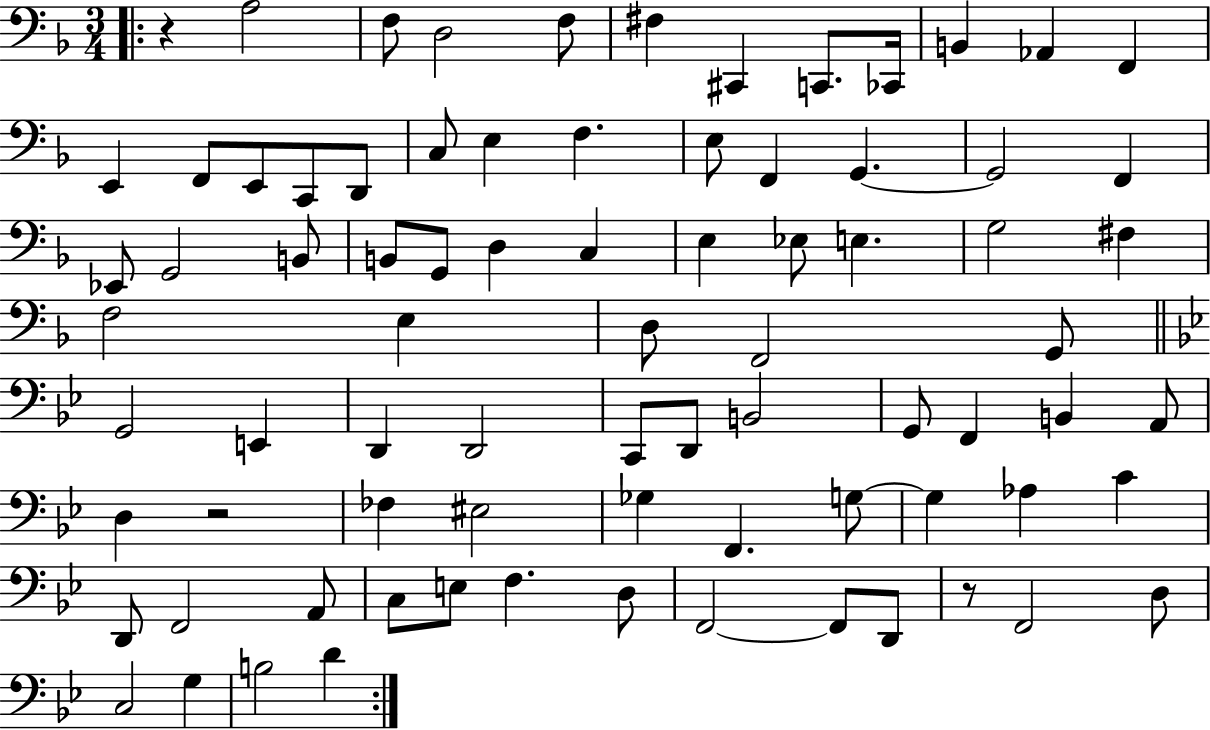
R/q A3/h F3/e D3/h F3/e F#3/q C#2/q C2/e. Cb2/s B2/q Ab2/q F2/q E2/q F2/e E2/e C2/e D2/e C3/e E3/q F3/q. E3/e F2/q G2/q. G2/h F2/q Eb2/e G2/h B2/e B2/e G2/e D3/q C3/q E3/q Eb3/e E3/q. G3/h F#3/q F3/h E3/q D3/e F2/h G2/e G2/h E2/q D2/q D2/h C2/e D2/e B2/h G2/e F2/q B2/q A2/e D3/q R/h Fb3/q E#3/h Gb3/q F2/q. G3/e G3/q Ab3/q C4/q D2/e F2/h A2/e C3/e E3/e F3/q. D3/e F2/h F2/e D2/e R/e F2/h D3/e C3/h G3/q B3/h D4/q